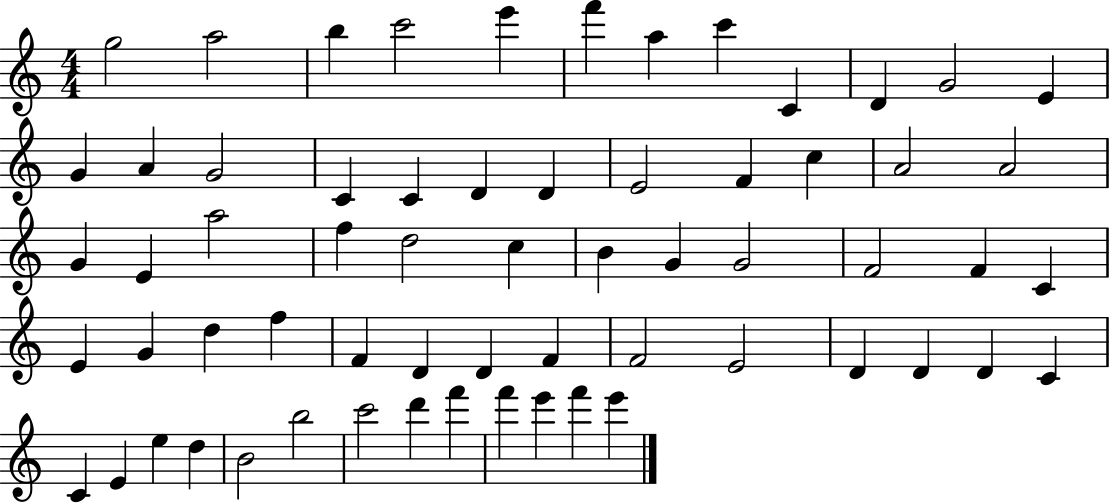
{
  \clef treble
  \numericTimeSignature
  \time 4/4
  \key c \major
  g''2 a''2 | b''4 c'''2 e'''4 | f'''4 a''4 c'''4 c'4 | d'4 g'2 e'4 | \break g'4 a'4 g'2 | c'4 c'4 d'4 d'4 | e'2 f'4 c''4 | a'2 a'2 | \break g'4 e'4 a''2 | f''4 d''2 c''4 | b'4 g'4 g'2 | f'2 f'4 c'4 | \break e'4 g'4 d''4 f''4 | f'4 d'4 d'4 f'4 | f'2 e'2 | d'4 d'4 d'4 c'4 | \break c'4 e'4 e''4 d''4 | b'2 b''2 | c'''2 d'''4 f'''4 | f'''4 e'''4 f'''4 e'''4 | \break \bar "|."
}